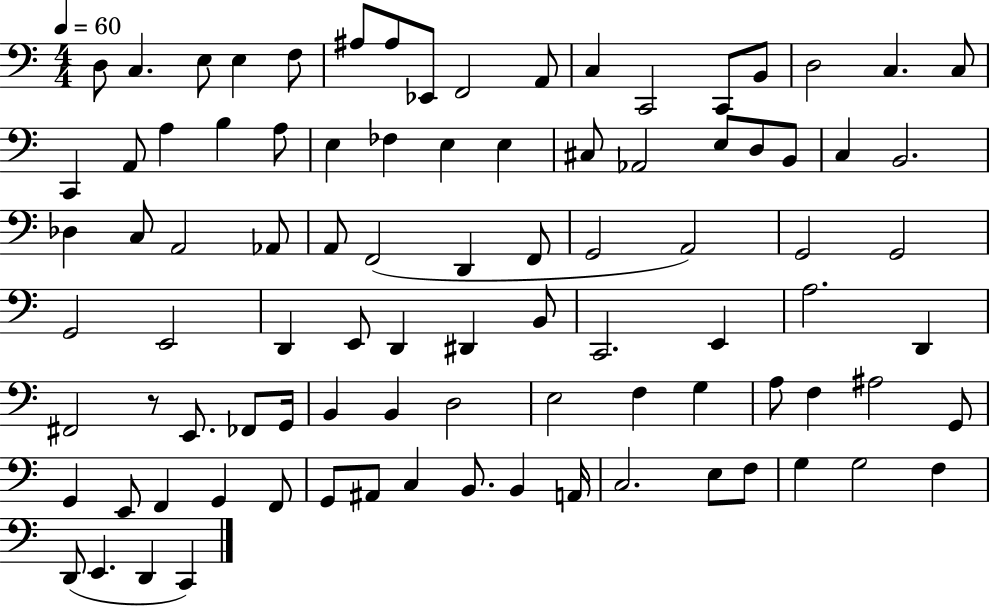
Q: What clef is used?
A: bass